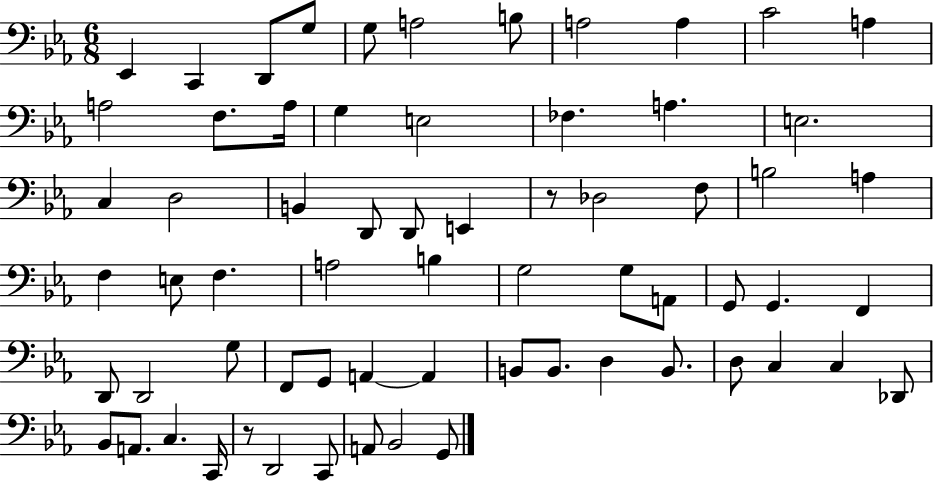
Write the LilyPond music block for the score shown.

{
  \clef bass
  \numericTimeSignature
  \time 6/8
  \key ees \major
  ees,4 c,4 d,8 g8 | g8 a2 b8 | a2 a4 | c'2 a4 | \break a2 f8. a16 | g4 e2 | fes4. a4. | e2. | \break c4 d2 | b,4 d,8 d,8 e,4 | r8 des2 f8 | b2 a4 | \break f4 e8 f4. | a2 b4 | g2 g8 a,8 | g,8 g,4. f,4 | \break d,8 d,2 g8 | f,8 g,8 a,4~ a,4 | b,8 b,8. d4 b,8. | d8 c4 c4 des,8 | \break bes,8 a,8. c4. c,16 | r8 d,2 c,8 | a,8 bes,2 g,8 | \bar "|."
}